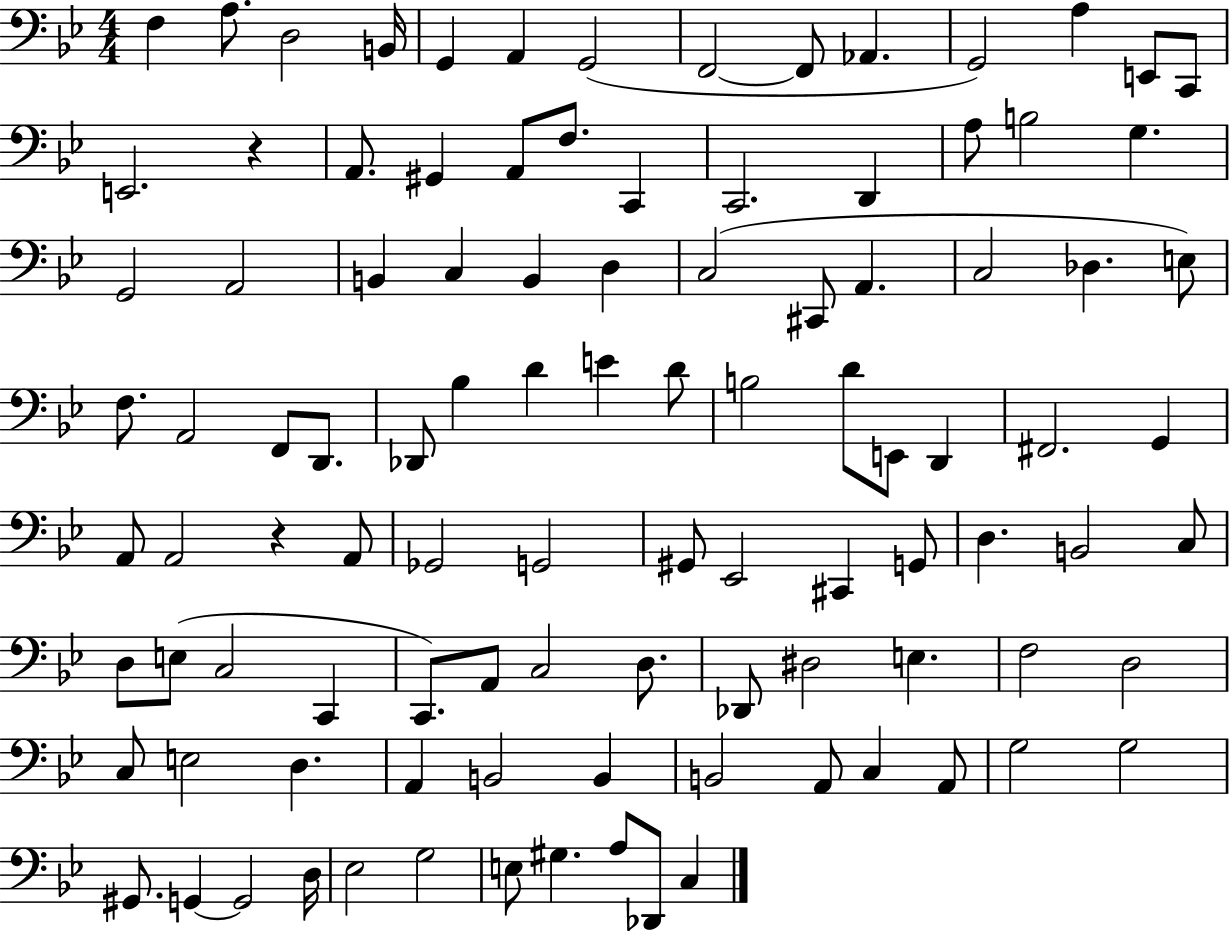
{
  \clef bass
  \numericTimeSignature
  \time 4/4
  \key bes \major
  f4 a8. d2 b,16 | g,4 a,4 g,2( | f,2~ f,8 aes,4. | g,2) a4 e,8 c,8 | \break e,2. r4 | a,8. gis,4 a,8 f8. c,4 | c,2. d,4 | a8 b2 g4. | \break g,2 a,2 | b,4 c4 b,4 d4 | c2( cis,8 a,4. | c2 des4. e8) | \break f8. a,2 f,8 d,8. | des,8 bes4 d'4 e'4 d'8 | b2 d'8 e,8 d,4 | fis,2. g,4 | \break a,8 a,2 r4 a,8 | ges,2 g,2 | gis,8 ees,2 cis,4 g,8 | d4. b,2 c8 | \break d8 e8( c2 c,4 | c,8.) a,8 c2 d8. | des,8 dis2 e4. | f2 d2 | \break c8 e2 d4. | a,4 b,2 b,4 | b,2 a,8 c4 a,8 | g2 g2 | \break gis,8. g,4~ g,2 d16 | ees2 g2 | e8 gis4. a8 des,8 c4 | \bar "|."
}